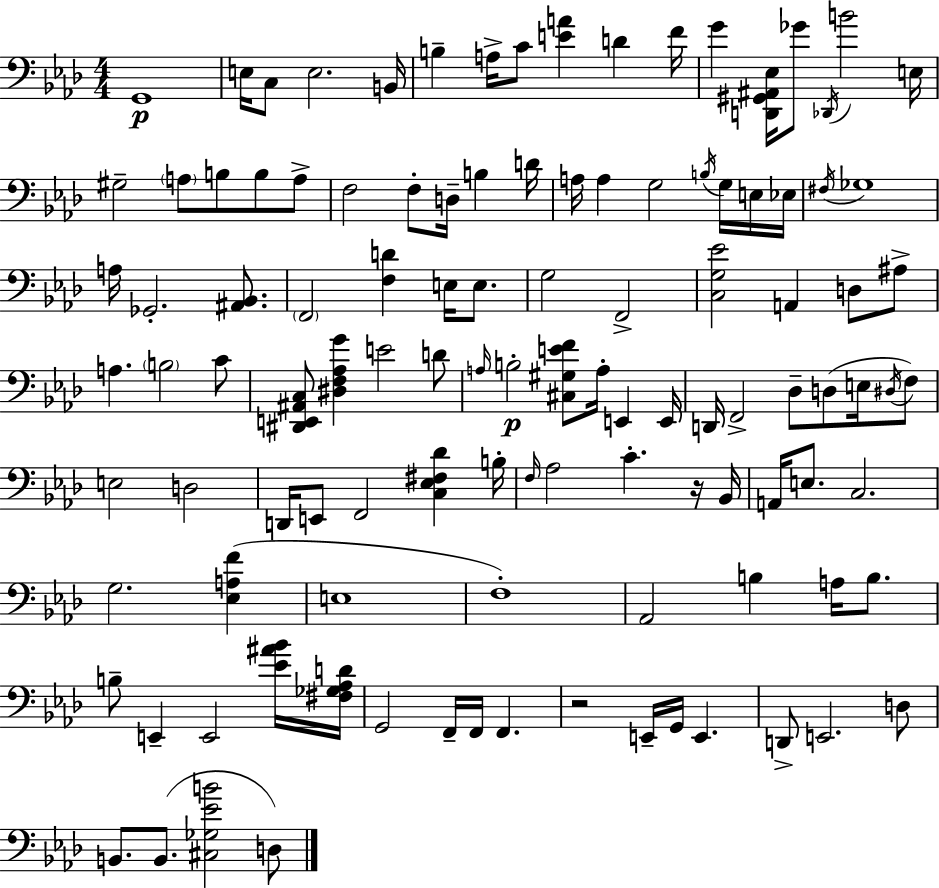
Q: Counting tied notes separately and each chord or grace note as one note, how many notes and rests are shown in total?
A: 112